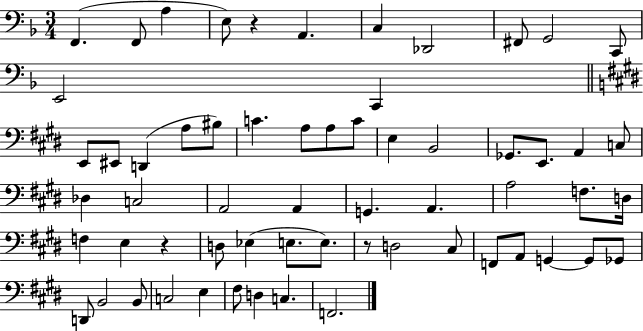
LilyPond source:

{
  \clef bass
  \numericTimeSignature
  \time 3/4
  \key f \major
  f,4.( f,8 a4 | e8) r4 a,4. | c4 des,2 | fis,8 g,2 c,8 | \break e,2 c,4 | \bar "||" \break \key e \major e,8 eis,8 d,4( a8 bis8) | c'4. a8 a8 c'8 | e4 b,2 | ges,8. e,8. a,4 c8 | \break des4 c2 | a,2 a,4 | g,4. a,4. | a2 f8. d16 | \break f4 e4 r4 | d8 ees4( e8. e8.) | r8 d2 cis8 | f,8 a,8 g,4~ g,8 ges,8 | \break d,8 b,2 b,8 | c2 e4 | fis8 d4 c4. | f,2. | \break \bar "|."
}